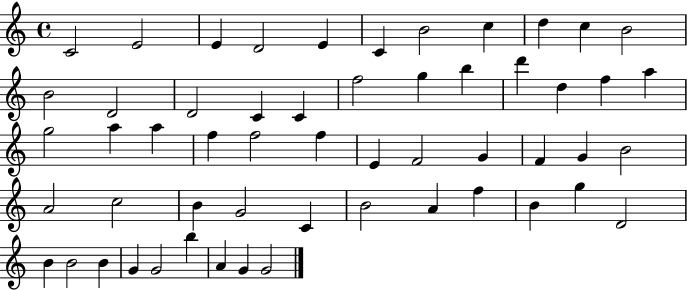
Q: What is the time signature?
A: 4/4